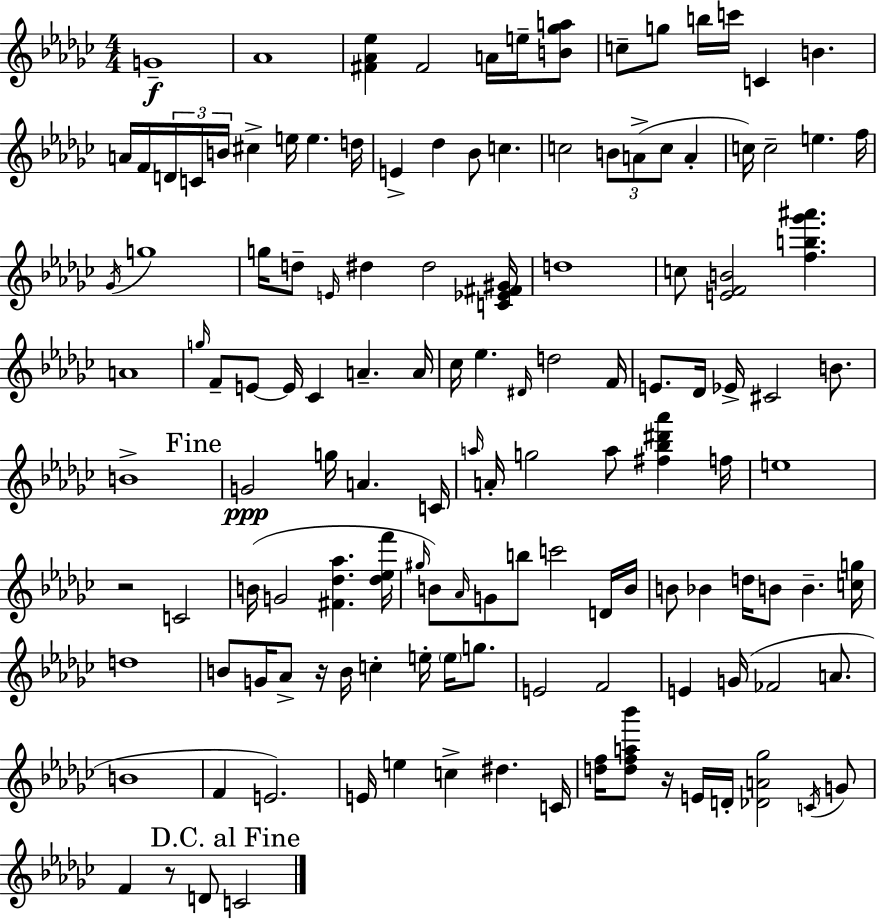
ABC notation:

X:1
T:
M:4/4
L:1/8
K:Ebm
!f!!tenuto!=G8 | A8 | [^FAe]2 ^F4 =A/2 !tenuto!=e/2 [=Bg=a] | !tenuto!=c =g =b/2 =c'/2 =C2 =B3 |
=A/2 F/2 (3=D/2 =C/2 =B/2 !accent!^c2 =e/2 =e3 =d/2 | !accent!=E2 d2 B =c3 | =c4 (3=B (!accent!=A =c .=A2 | =c/2) !tenuto!=c4 =e3 f/2 |
{/G/2} =g8 | =g/2 !tenuto!=d {=E/2} ^d2 ^d4 [=C_E^F^G]/2 | =d8 | =c [=EF=B]4 [f=bg'^a']3 |
=A8 | {=g/2} !tenuto!F =E- =E/2 C2 !tenuto!=A3 =A/2 | c/2 e3 {^D/2} =d4 F/2 | =E3/2 D/2 !accent!_E/2 ^C4 =B3/2 |
!accent!=B8 "^Fine"| !ppp!=G4 =g/2 =A3 =C/2 | {=a/2} .=A/2 =g4 =a [^fb^d'_a']2 =f/2 | =e8 |
z4 =C4 | (=B/2 =G4 [^Fda]3 [de=f']/2 | {^g/2} =B) {A/2} =G =b =c'4 =D/2 =B/2 | =B _B2 =d/2 =B !tenuto!=B3 [=c=g]/2 |
=d8 | =B =G/2 !accent!A z/2 =B/2 .=c2 .=e/2 =e/2 =g3/2 | =E4 F4 | =E2 (=G/2 _F4 =A3/2 |
=B8 | F2 =E6) | =E/2 =e2 !accent!=c2 ^d3 =C/2 | [=df]/2 [=df=ab'] z/2 =E/2 .=D/2 [_D=Ag]4 {/=C/2} =G |
F2 z =D =C4 "^D.C. al Fine"|]